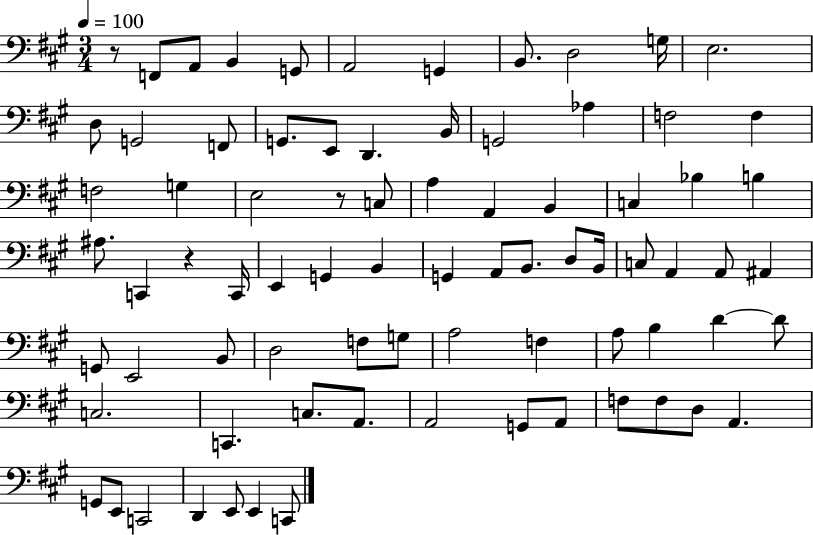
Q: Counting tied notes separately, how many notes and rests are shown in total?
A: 79